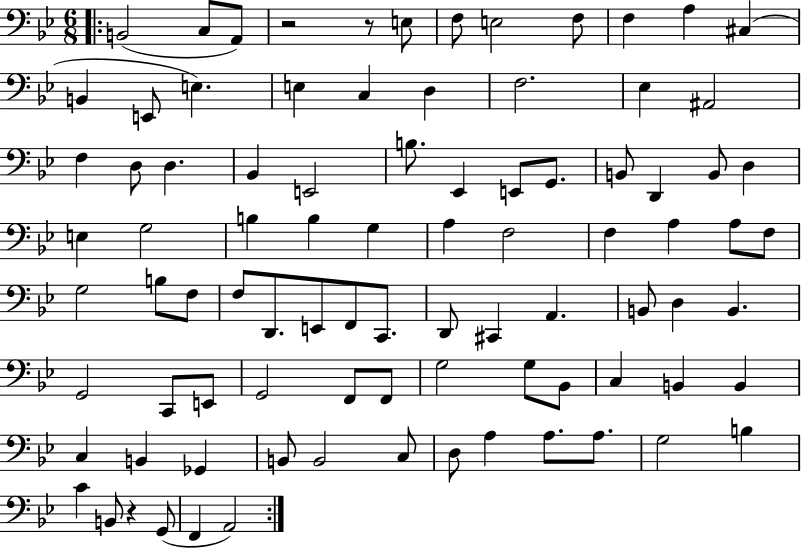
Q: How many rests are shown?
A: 3